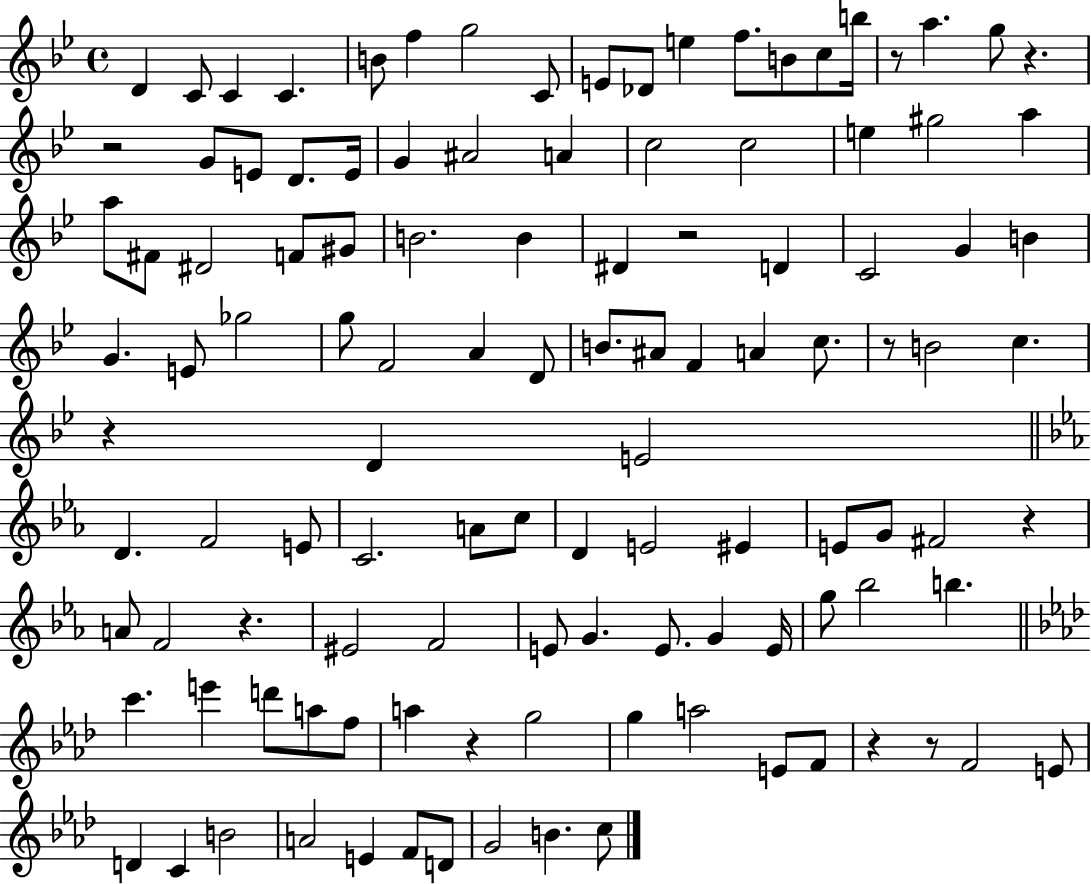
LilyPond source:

{
  \clef treble
  \time 4/4
  \defaultTimeSignature
  \key bes \major
  d'4 c'8 c'4 c'4. | b'8 f''4 g''2 c'8 | e'8 des'8 e''4 f''8. b'8 c''8 b''16 | r8 a''4. g''8 r4. | \break r2 g'8 e'8 d'8. e'16 | g'4 ais'2 a'4 | c''2 c''2 | e''4 gis''2 a''4 | \break a''8 fis'8 dis'2 f'8 gis'8 | b'2. b'4 | dis'4 r2 d'4 | c'2 g'4 b'4 | \break g'4. e'8 ges''2 | g''8 f'2 a'4 d'8 | b'8. ais'8 f'4 a'4 c''8. | r8 b'2 c''4. | \break r4 d'4 e'2 | \bar "||" \break \key ees \major d'4. f'2 e'8 | c'2. a'8 c''8 | d'4 e'2 eis'4 | e'8 g'8 fis'2 r4 | \break a'8 f'2 r4. | eis'2 f'2 | e'8 g'4. e'8. g'4 e'16 | g''8 bes''2 b''4. | \break \bar "||" \break \key f \minor c'''4. e'''4 d'''8 a''8 f''8 | a''4 r4 g''2 | g''4 a''2 e'8 f'8 | r4 r8 f'2 e'8 | \break d'4 c'4 b'2 | a'2 e'4 f'8 d'8 | g'2 b'4. c''8 | \bar "|."
}